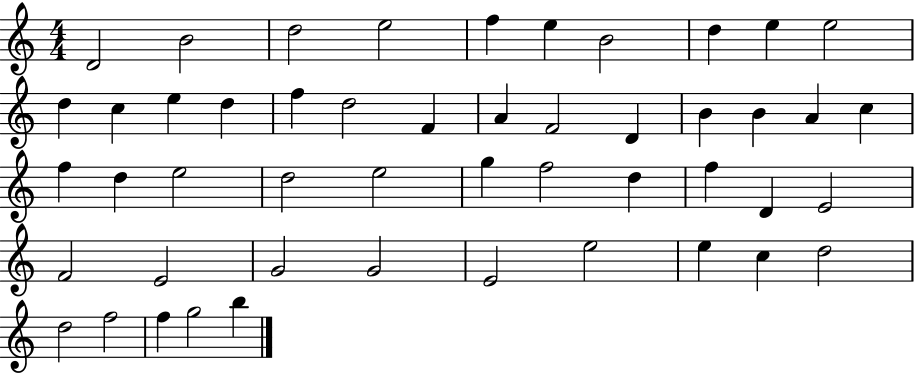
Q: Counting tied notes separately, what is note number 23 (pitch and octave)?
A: A4